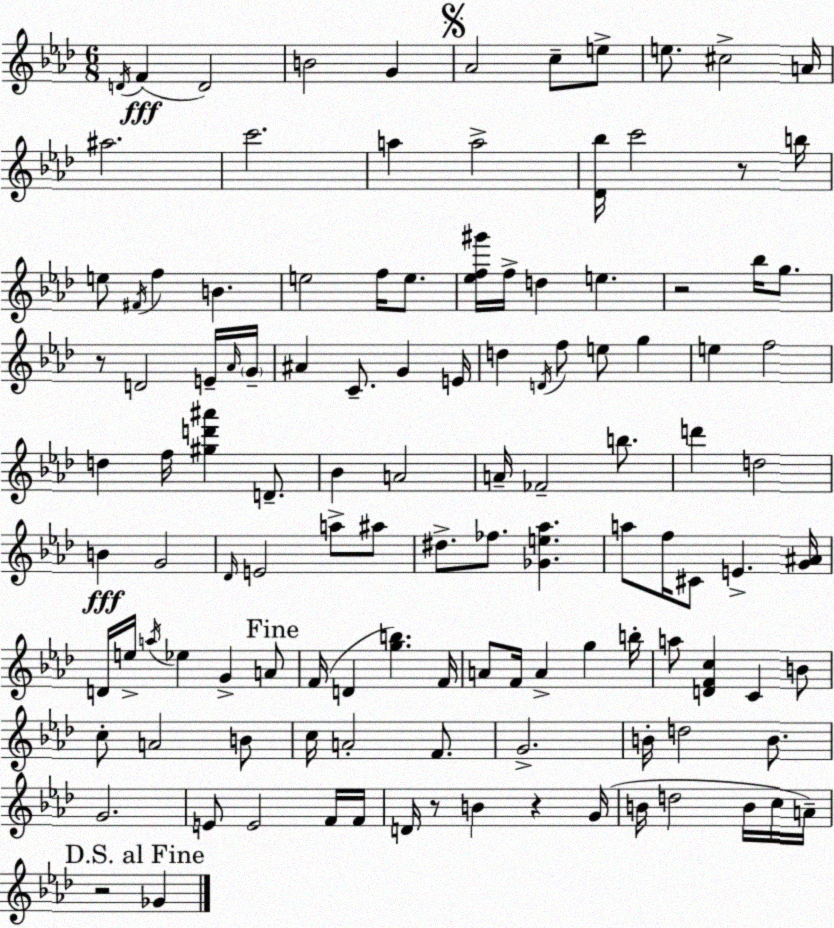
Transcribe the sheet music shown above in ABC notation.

X:1
T:
M:6/8
L:1/8
K:Fm
{/=D/2} (!fff!F2 =D4) | =B4 G2 !segno!| A4 !tenuto!c !accent!=e | =e3/2 !accent!^c4 =A/2 |
^a6 | c'6 | =a2 !accent!=a4 | [Db]/2 c'4 z =b/2 |
=e {/^F/2} =f2 =B3 | =e4 f/2 =e3/2 | [ef^g']/2 !accent!f/2 =d2 =e3 | z4 b/2 g3/2 |
z =D4 !tenuto!=E/2 {A/2} !tenuto!G/2 | ^A2 !tenuto!C3/2 G2 =E/2 | =d2 {/=D/2} f =e g2 | =e2 f4 |
=d2 f/2 [^g=d'^a']2 !tenuto!=D3/2 | B2 =A4 | !tenuto!=A/2 !tenuto!_F4 =b3/2 | =d'2 =d4 |
!fff!=B2 G4 | {D/2} =E4 !accent!=a ^a | !accent!^d3/2 _f3/2 [_G=ea]3 | =a f/2 ^C !accent!=E3 [G^A]/2 |
=D/2 !accent!=e/2 {/=a/2} _e2 !accent!G2 =A "^Fine"| (F/2 =D2 [g=b]3) F/2 | =A F/2 !accent!=A2 g2 .=b/2 | =a [=DFc]2 C2 =B |
.c =A4 =B | c/2 .=A4 F3/2 | !accent!G6 | .=B/2 =d4 =B3/2 |
G6 | =E =E4 F/2 F/2 | =D/2 z =B2 z2 (G/2 | =B/2 =d4 =B/2 c/2 !tenuto!=A/2) |
z4 _G2 "^D.S. al Fine"|]